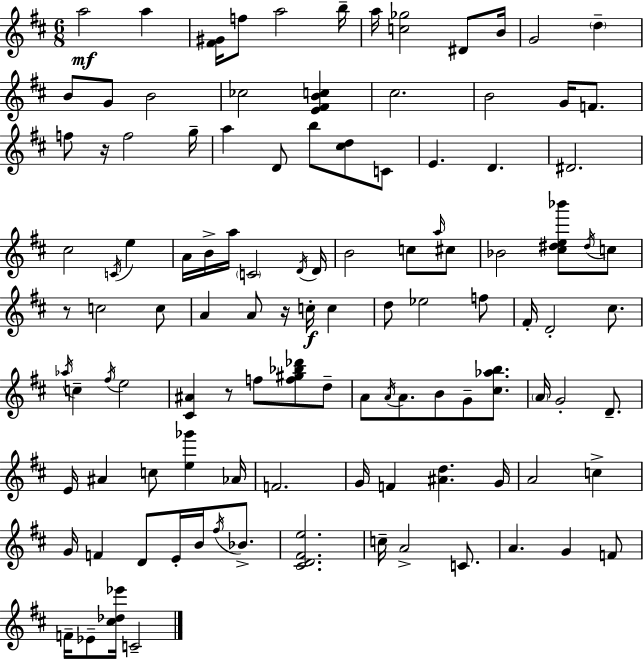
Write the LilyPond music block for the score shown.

{
  \clef treble
  \numericTimeSignature
  \time 6/8
  \key d \major
  a''2\mf a''4 | <fis' gis'>16 f''8 a''2 b''16-- | a''16 <c'' ges''>2 dis'8 b'16 | g'2 \parenthesize d''4-- | \break b'8 g'8 b'2 | ces''2 <e' fis' b' c''>4 | cis''2. | b'2 g'16 f'8. | \break f''8 r16 f''2 g''16-- | a''4 d'8 b''8 <cis'' d''>8 c'8 | e'4. d'4. | dis'2. | \break cis''2 \acciaccatura { c'16 } e''4 | a'16 b'16-> a''16 \parenthesize c'2 \acciaccatura { d'16 } d'16 | b'2 c''8 \grace { a''16 } cis''8 | bes'2 <cis'' dis'' e'' bes'''>8 \acciaccatura { dis''16 } c''8 | \break r8 c''2 c''8 | a'4 a'8 r16 c''16-.\f c''4 | d''8 ees''2 f''8 | fis'16-. d'2-. cis''8. | \break \acciaccatura { aes''16 } c''4-- \acciaccatura { fis''16 } e''2 | <cis' ais'>4 r8 f''8 <f'' gis'' bes'' des'''>8 d''8-- | a'8 \acciaccatura { a'16 } a'8. b'8 g'8-- <cis'' aes'' b''>8. | \parenthesize a'16 g'2-. d'8.-- | \break e'16 ais'4 c''8 <e'' ges'''>4 aes'16 | f'2. | g'16 f'4 <ais' d''>4. g'16 | a'2 c''4-> | \break g'16 f'4 d'8 e'16-. b'16 \acciaccatura { fis''16 } bes'8.-> | <cis' d' fis' e''>2. | c''16-- a'2-> c'8. | a'4. g'4 f'8 | \break f'16-- ees'8-- <cis'' des'' ees'''>16 c'2-- | \bar "|."
}